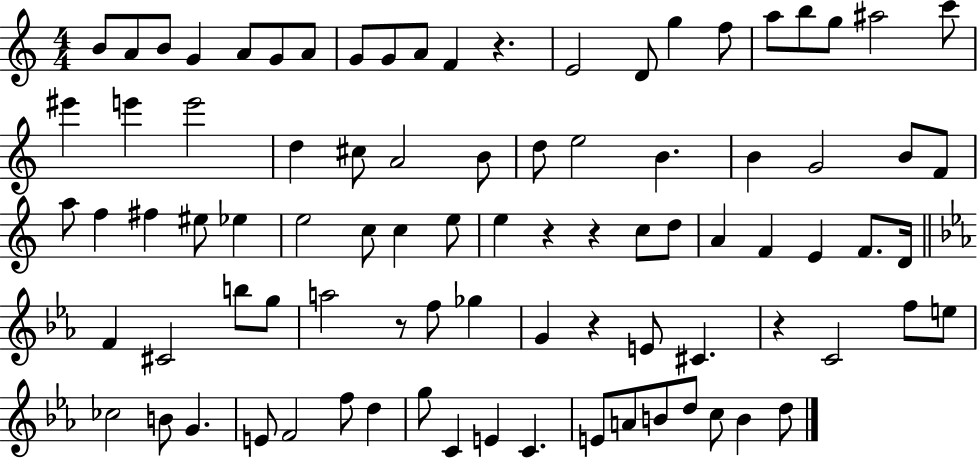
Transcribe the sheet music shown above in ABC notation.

X:1
T:
M:4/4
L:1/8
K:C
B A B G2 A G A | G G A F2 z3 | E4 D g2 f | a b g ^a4 c' |
^e'2 =e'2 =e'4 | d2 ^c A4 B | d e4 B3 | B2 G4 B F |
a f2 ^f2 ^e _e2 | e4 c c2 e | e2 z2 z2 c d | A2 F2 E2 F3/2 D/2 ||
K:Eb
F2 ^C4 =b g | =a4 z f _g2 | G2 z2 =E ^C3 | z2 C4 f =e |
_c4 =B G3 | =E F4 f d2 | g C2 =E2 C3 | =E =A =B d c =B2 d |]